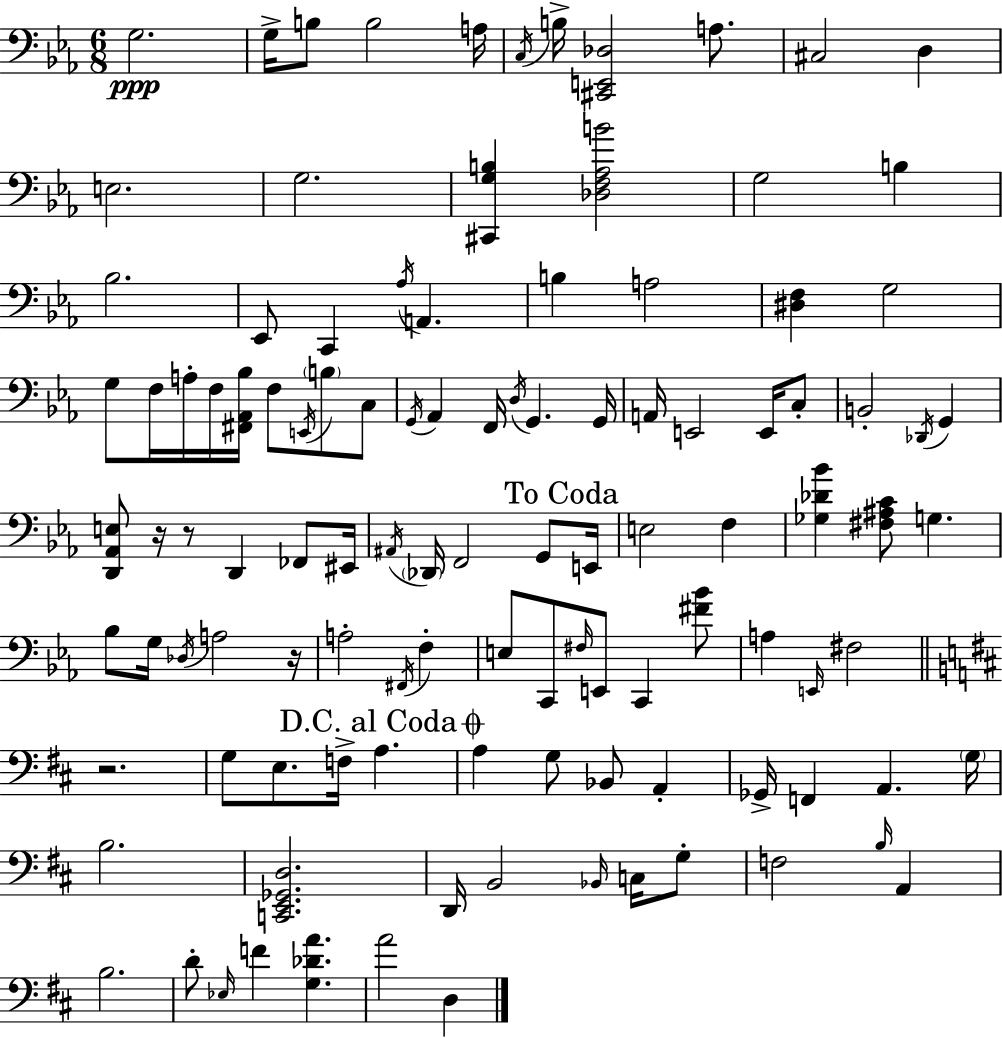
{
  \clef bass
  \numericTimeSignature
  \time 6/8
  \key ees \major
  g2.\ppp | g16-> b8 b2 a16 | \acciaccatura { c16 } b16-> <cis, e, des>2 a8. | cis2 d4 | \break e2. | g2. | <cis, g b>4 <des f aes b'>2 | g2 b4 | \break bes2. | ees,8 c,4 \acciaccatura { aes16 } a,4. | b4 a2 | <dis f>4 g2 | \break g8 f16 a16-. f16 <fis, aes, bes>16 f8 \acciaccatura { e,16 } \parenthesize b8 c8 | \acciaccatura { g,16 } aes,4 f,16 \acciaccatura { d16 } g,4. g,16 | a,16 e,2 e,16 c8-. | b,2-. \acciaccatura { des,16 } g,4 | \break <d, aes, e>8 r16 r8 d,4 fes,8 eis,16 | \acciaccatura { ais,16 } \parenthesize des,16 f,2 g,8 e,16 | \once \override Score.RehearsalMark.break-visibility = #begin-of-line-invisible \once \override Score.RehearsalMark.self-alignment-X = #RIGHT \mark "To Coda" e2 f4 | <ges des' bes'>4 <fis ais c'>8 g4. | \break bes8 g16 \acciaccatura { des16 } a2 r16 | a2-. \acciaccatura { fis,16 } f4-. | e8 c,8 \grace { fis16 } e,8 c,4 <fis' bes'>8 | a4 \grace { e,16 } fis2 | \break \bar "||" \break \key d \major r2. | g8 e8. f16-> a4. | \once \override Score.RehearsalMark.break-visibility = #begin-of-line-invisible \once \override Score.RehearsalMark.self-alignment-X = #RIGHT \mark "D.C. al Coda" <>^\markup { \musicglyph "scripts.coda" } a4 g8 bes,8 a,4-. | ges,16-> f,4 a,4. \parenthesize g16 | \break b2. | <c, e, ges, d>2. | d,16 b,2 \grace { bes,16 } c16 g8-. | f2 \grace { b16 } a,4 | \break b2. | d'8-. \grace { ees16 } f'4 <g des' a'>4. | a'2 d4 | \bar "|."
}